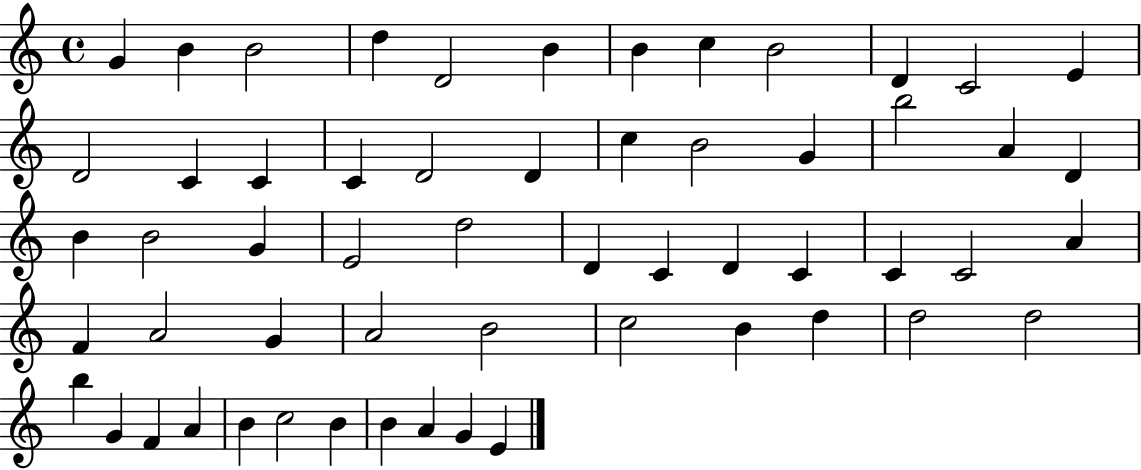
{
  \clef treble
  \time 4/4
  \defaultTimeSignature
  \key c \major
  g'4 b'4 b'2 | d''4 d'2 b'4 | b'4 c''4 b'2 | d'4 c'2 e'4 | \break d'2 c'4 c'4 | c'4 d'2 d'4 | c''4 b'2 g'4 | b''2 a'4 d'4 | \break b'4 b'2 g'4 | e'2 d''2 | d'4 c'4 d'4 c'4 | c'4 c'2 a'4 | \break f'4 a'2 g'4 | a'2 b'2 | c''2 b'4 d''4 | d''2 d''2 | \break b''4 g'4 f'4 a'4 | b'4 c''2 b'4 | b'4 a'4 g'4 e'4 | \bar "|."
}